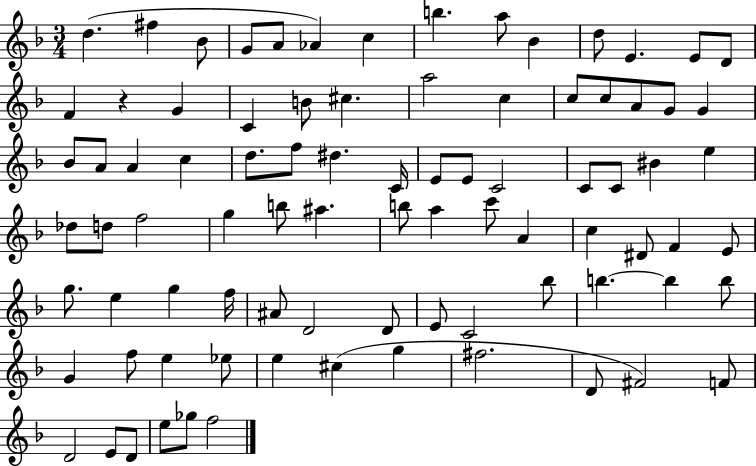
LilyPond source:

{
  \clef treble
  \numericTimeSignature
  \time 3/4
  \key f \major
  d''4.( fis''4 bes'8 | g'8 a'8 aes'4) c''4 | b''4. a''8 bes'4 | d''8 e'4. e'8 d'8 | \break f'4 r4 g'4 | c'4 b'8 cis''4. | a''2 c''4 | c''8 c''8 a'8 g'8 g'4 | \break bes'8 a'8 a'4 c''4 | d''8. f''8 dis''4. c'16 | e'8 e'8 c'2 | c'8 c'8 bis'4 e''4 | \break des''8 d''8 f''2 | g''4 b''8 ais''4. | b''8 a''4 c'''8 a'4 | c''4 dis'8 f'4 e'8 | \break g''8. e''4 g''4 f''16 | ais'8 d'2 d'8 | e'8 c'2 bes''8 | b''4.~ b''4 b''8 | \break g'4 f''8 e''4 ees''8 | e''4 cis''4( g''4 | fis''2. | d'8 fis'2) f'8 | \break d'2 e'8 d'8 | e''8 ges''8 f''2 | \bar "|."
}